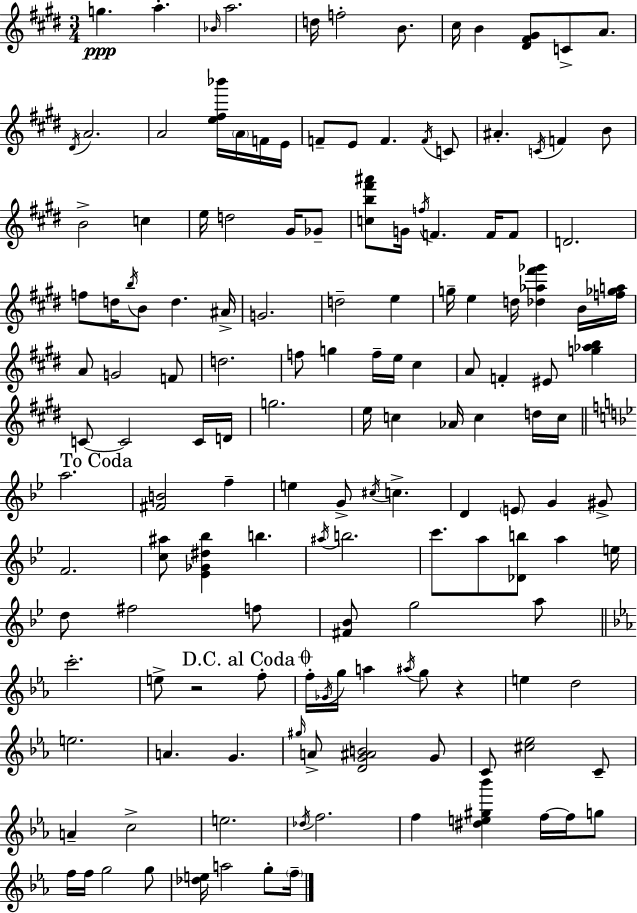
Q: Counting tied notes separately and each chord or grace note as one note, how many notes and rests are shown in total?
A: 149